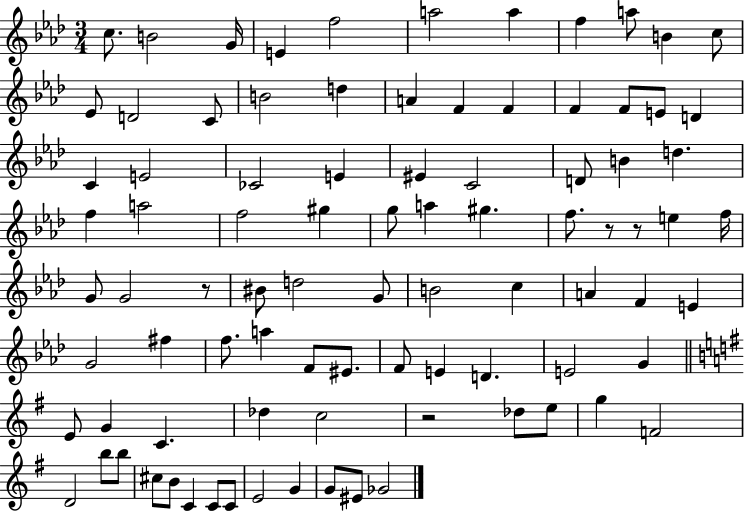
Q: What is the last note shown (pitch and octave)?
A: Gb4